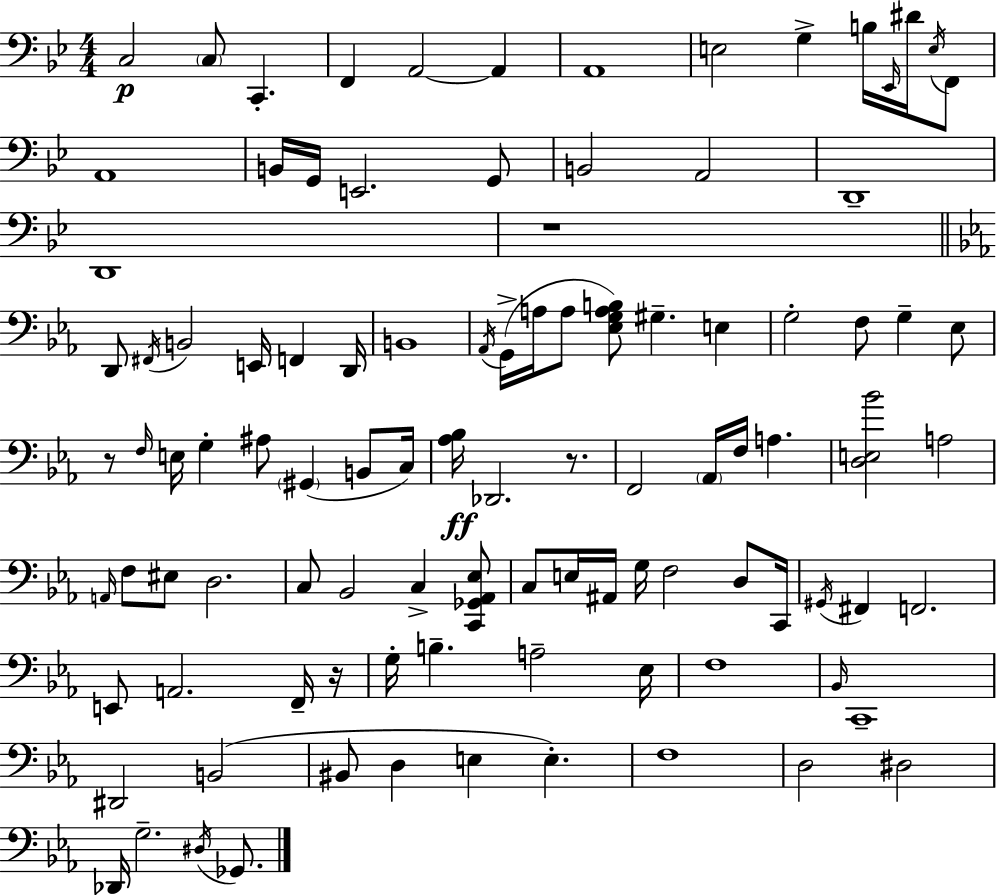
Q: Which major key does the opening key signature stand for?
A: Bb major